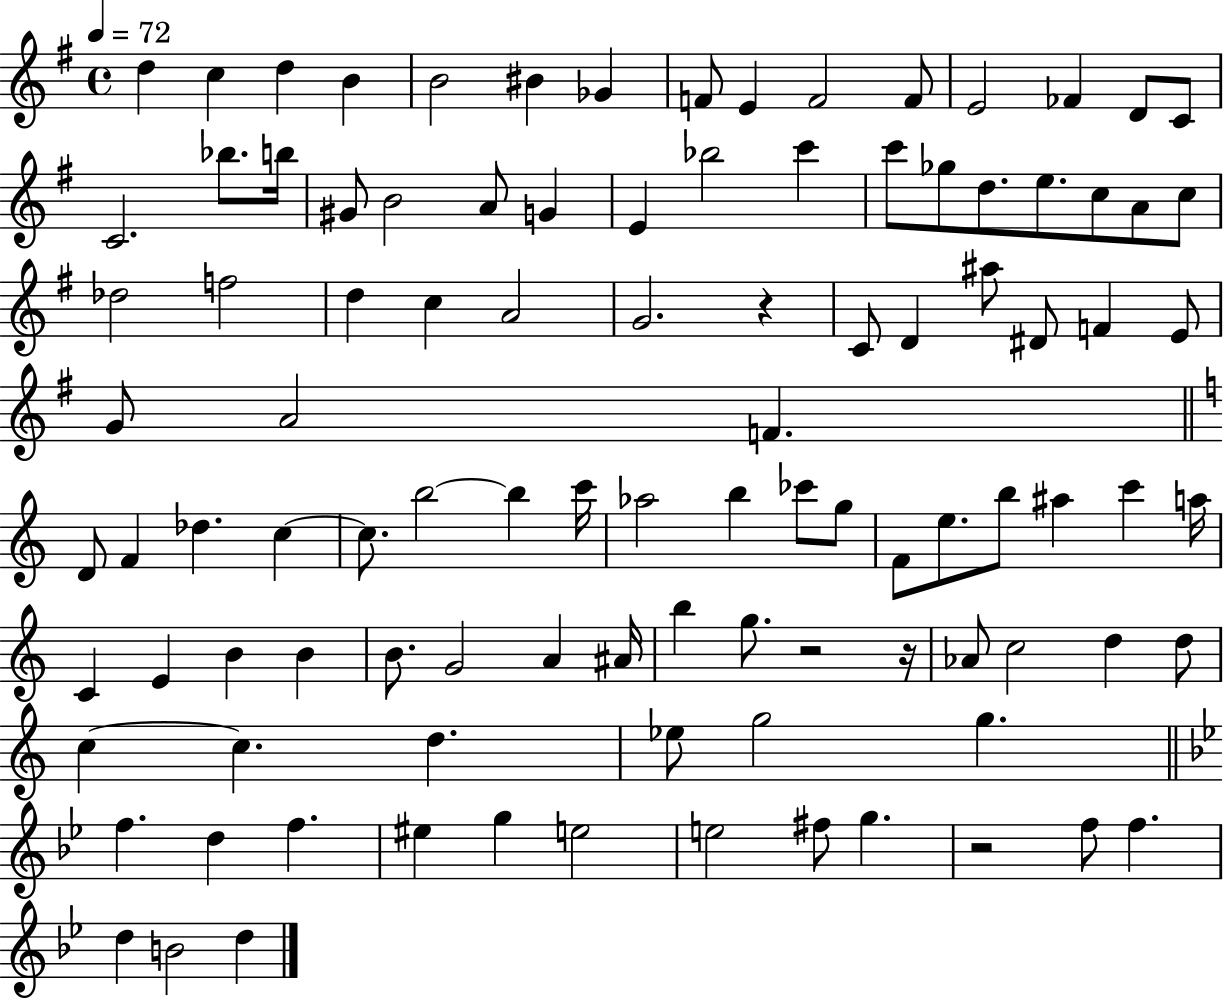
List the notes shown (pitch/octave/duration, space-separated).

D5/q C5/q D5/q B4/q B4/h B#4/q Gb4/q F4/e E4/q F4/h F4/e E4/h Fb4/q D4/e C4/e C4/h. Bb5/e. B5/s G#4/e B4/h A4/e G4/q E4/q Bb5/h C6/q C6/e Gb5/e D5/e. E5/e. C5/e A4/e C5/e Db5/h F5/h D5/q C5/q A4/h G4/h. R/q C4/e D4/q A#5/e D#4/e F4/q E4/e G4/e A4/h F4/q. D4/e F4/q Db5/q. C5/q C5/e. B5/h B5/q C6/s Ab5/h B5/q Cb6/e G5/e F4/e E5/e. B5/e A#5/q C6/q A5/s C4/q E4/q B4/q B4/q B4/e. G4/h A4/q A#4/s B5/q G5/e. R/h R/s Ab4/e C5/h D5/q D5/e C5/q C5/q. D5/q. Eb5/e G5/h G5/q. F5/q. D5/q F5/q. E#5/q G5/q E5/h E5/h F#5/e G5/q. R/h F5/e F5/q. D5/q B4/h D5/q